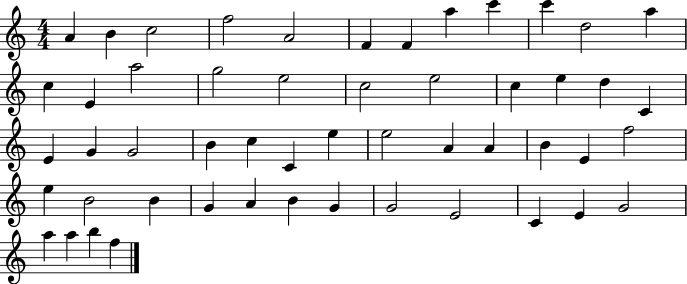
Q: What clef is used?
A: treble